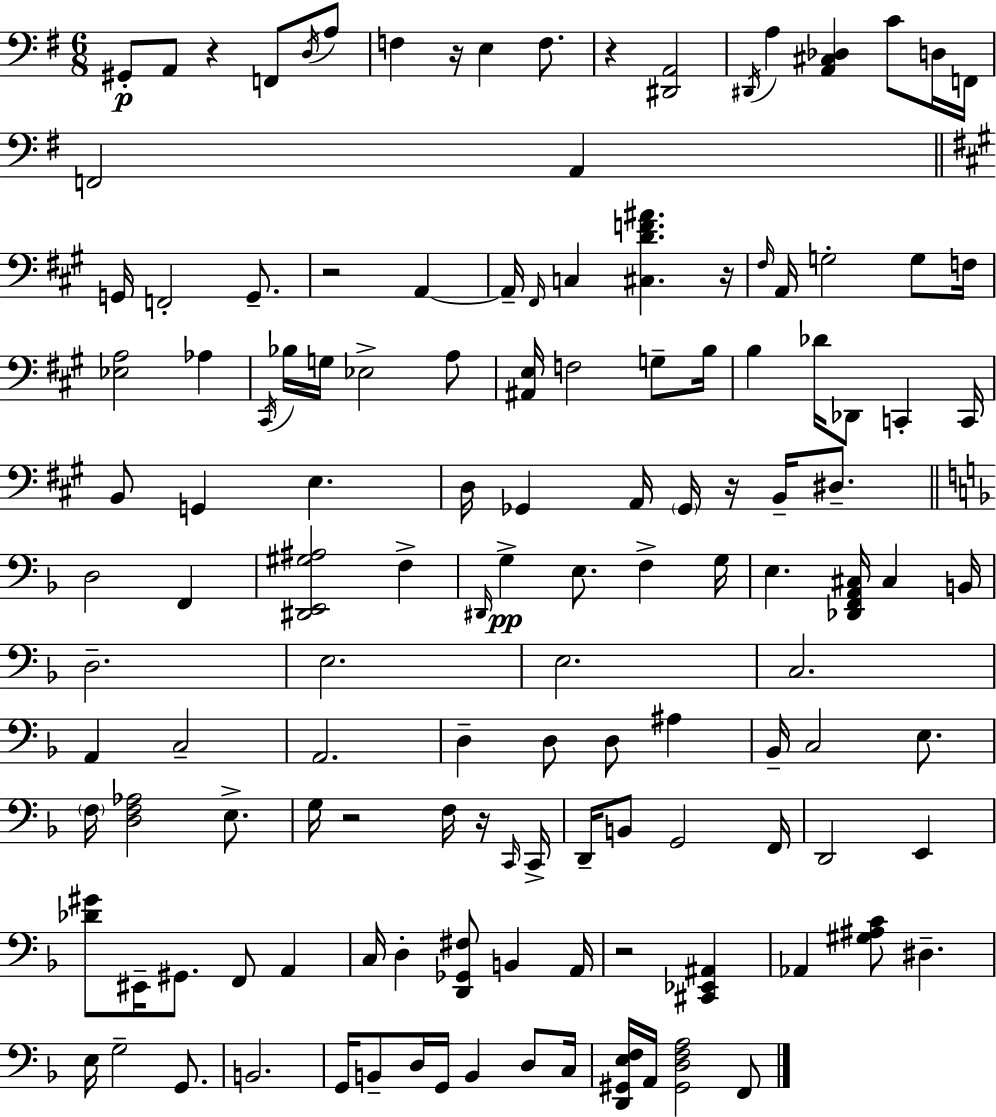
G#2/e A2/e R/q F2/e {D3/s} A3/e F3/q R/s E3/q F3/e. R/q [D#2,A2]/h {D#2/s} A3/q [A2,C#3,Db3]/q C4/e D3/s F2/s F2/h A2/q G2/s F2/h G2/e. R/h A2/q A2/s {F#2/s} C3/q [C#3,D4,F4,A#4]/q. R/s {F#3/s} A2/s G3/h G3/e F3/s [Eb3,A3]/h Ab3/q {C#2/s} Bb3/s G3/s Eb3/h A3/e [A#2,E3]/s F3/h G3/e B3/s B3/q Db4/s Db2/e C2/q C2/s B2/e G2/q E3/q. D3/s Gb2/q A2/s Gb2/s R/s B2/s D#3/e. D3/h F2/q [D#2,E2,G#3,A#3]/h F3/q {D#2/s} G3/q E3/e. F3/q G3/s E3/q. [Db2,F2,A2,C#3]/s C#3/q B2/s D3/h. E3/h. E3/h. C3/h. A2/q C3/h A2/h. D3/q D3/e D3/e A#3/q Bb2/s C3/h E3/e. F3/s [D3,F3,Ab3]/h E3/e. G3/s R/h F3/s R/s {C2/s} C2/s D2/s B2/e G2/h F2/s D2/h E2/q [Db4,G#4]/e E#2/s G#2/e. F2/e A2/q C3/s D3/q [D2,Gb2,F#3]/e B2/q A2/s R/h [C#2,Eb2,A#2]/q Ab2/q [G#3,A#3,C4]/e D#3/q. E3/s G3/h G2/e. B2/h. G2/s B2/e D3/s G2/s B2/q D3/e C3/s [D2,G#2,E3,F3]/s A2/s [G#2,D3,F3,A3]/h F2/e